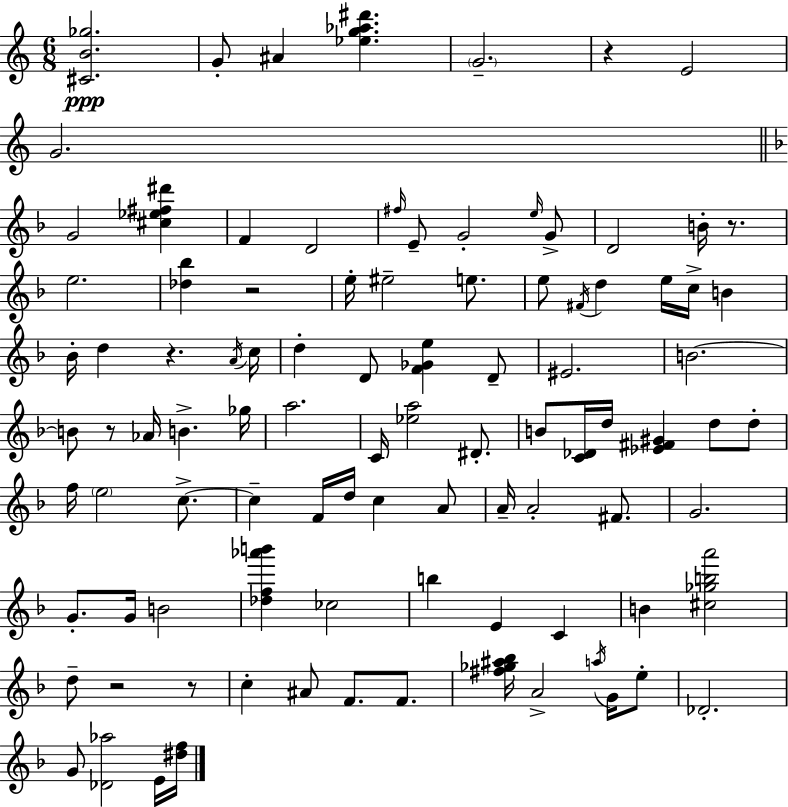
X:1
T:
M:6/8
L:1/8
K:Am
!ppp![^CB_g]6 | .G ^A2 [_eg_a^d']3 | !tenuto!G6 | z2 E4 |
G6 ||
K:Dm
G4 [^c_e^f^d']2 | F2 D4 | {^f/2} !tenuto!E .G4 {e/2} !accent!G | D4 .=B/2 z3/2 |
e6 | [_db]2 z4 | .e/2 !tenuto!^e4 =e3/2 | e {/^F/2} d2 e/2 !accent!c/2 =B2 |
.B/2 d2 z3 {/A/2} c/2 | .d2 D [F_Ge]2 !tenuto!D | ^E6 | =B6- |
=B z _A/2 !accent!=B3 _g/2 | a6 | C/2 [_ea]4 .^D3/2 | =B [C_D]/2 =d/2 [_E^F^G]2 =d .=d |
f/2 e4 !accent!c3/2- | !tenuto!c2 F/2 d/2 c2 A | !tenuto!A/2 .A4 ^F3/2 | G6 |
.G3/2 G/2 =B4 | [_df_a'=b']2 _c4 | =b2 E2 C2 | =B2 [^c_g=ba']4 |
!tenuto!d z4 z | .c2 ^A F3/2 F3/2 | [^f_g^ab]/2 !accent!=A4 {/=a/2} =G/2 .e | ._D6 |
G [_D_a]4 E/2 [^df]/2 |]